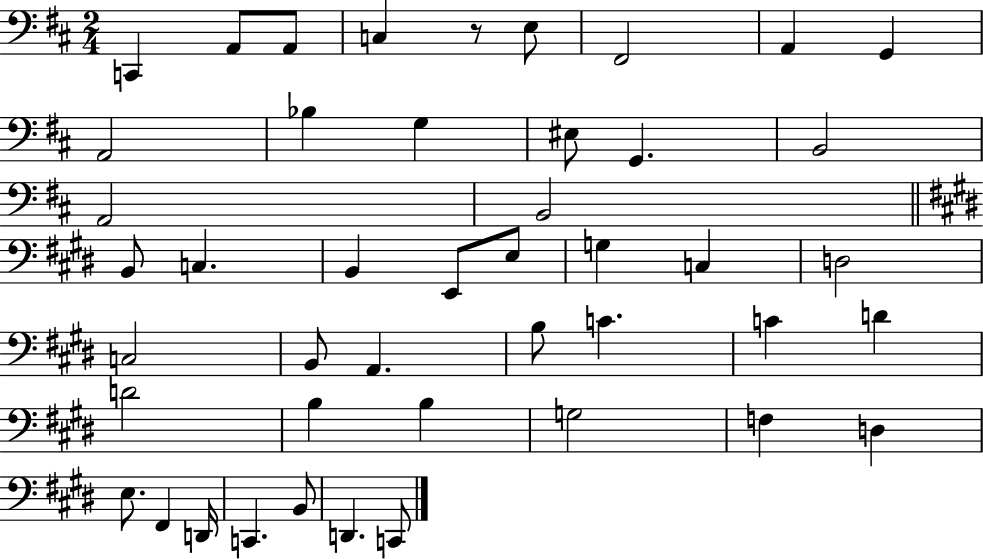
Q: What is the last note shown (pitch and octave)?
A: C2